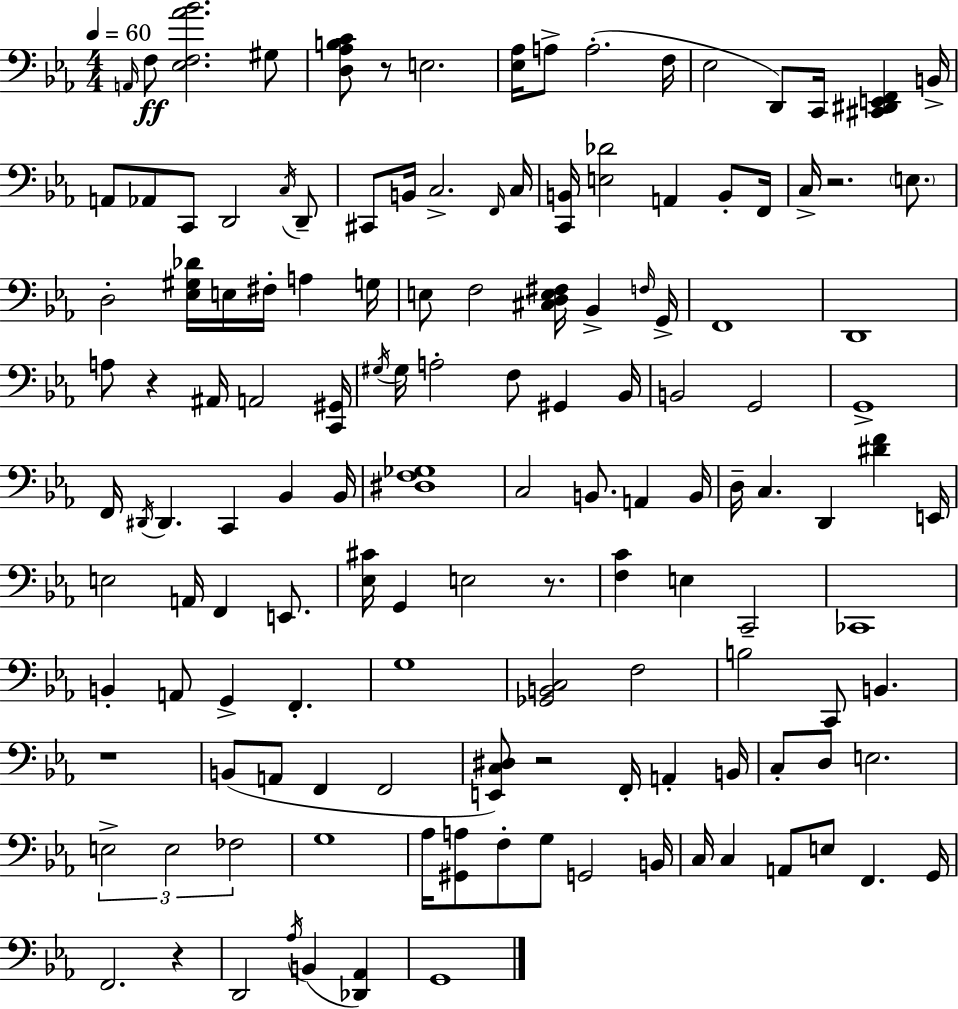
X:1
T:
M:4/4
L:1/8
Q:1/4=60
K:Eb clef=bass
{=A,,/2} !ff!F, [E,F,_AB]6 ^G, | [D,A,=B,C] z =E,6 | [E,A,]/2 !accent!=A, (.=A,6 F,/2 | E,4 D,,) C,,/2 [^C,,^D,,=E,,F,,]2 !accent!=B,,/2 |
=A,, _A,, C,, D,,4 {/C,/2} !tenuto!D,, | ^C,, =B,,/2 !accent!=C,6 {F,,/2} =C,/2 | [C,,=B,,]/2 [=E,_D]4 =A,,2 .=B,, F,,/2 | !accent!C,/2 z6 =E,3/2 |
.D,4 [E,^G,_D]/2 =E,/2 .^F,/2 =A,2 =G,/2 | =E, F,4 [^C,D,=E,^F,]/2 !accent!B,,2 {=F,/2} !accent!G,,/2 | F,,8 | D,,8 |
=A, z2 ^A,,/2 =A,,4 [C,,^G,,]/2 | {/^G,/2} ^G,/2 .=A,4 F, ^G,,2 B,,/2 | =B,,4 G,,4 | !accent!G,,8 |
F,,/2 {/^D,,/2} ^D,,3 C,,2 B,,2 B,,/2 | [^D,F,_G,]8 | C,4 =B,,3/2 =A,,2 =B,,/2 | !tenuto!D,/2 C,3 D,,2 [^DF]2 =E,,/2 |
=E,4 =A,,/2 F,,2 =E,,3/2 | [E,^C]/2 G,,2 =E,4 z3/2 | [F,C]2 =E,2 !tenuto!C,,4 | _C,,8 |
.=B,,2 =A,, !accent!G,,2 .F,,3 | G,8 | [_G,,=B,,C,]4 F,4 | =B,4 C,, =B,,3 |
z8 | (=B,, =A,, F,,2 F,,4 | [=E,,C,^D,]) z4 .F,,/2 .=A,,2 =B,,/2 | .C, D, =E,6 |
(3!accent!=E,4 =E,4 _F,4 | G,8 | A,/2 [^G,,=A,] .F, =G, =G,,4 =B,,/2 | C,/2 C,2 =A,, =E, F,,3 G,,/2 |
F,,6 z2 | D,,4 {/A,/2} (=B,,2 [_D,,A,,]2) | G,,8 |]